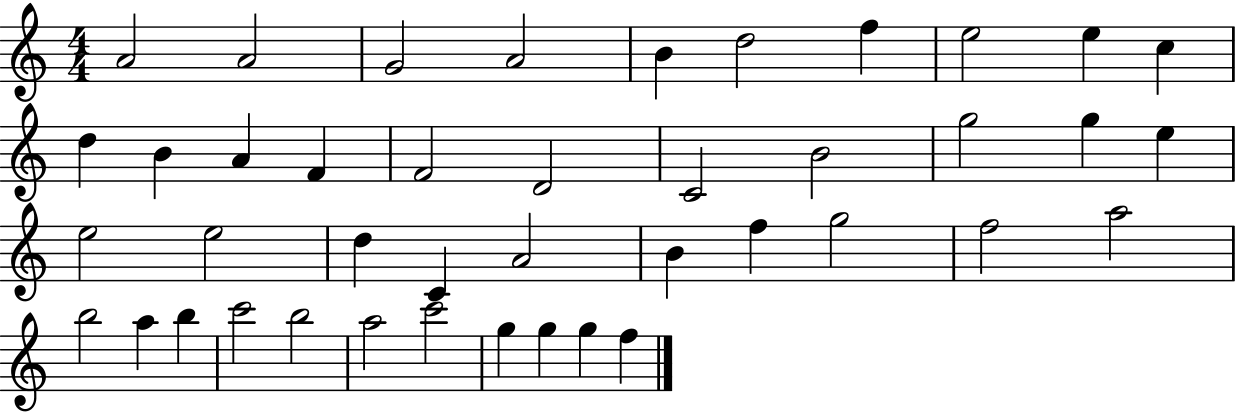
A4/h A4/h G4/h A4/h B4/q D5/h F5/q E5/h E5/q C5/q D5/q B4/q A4/q F4/q F4/h D4/h C4/h B4/h G5/h G5/q E5/q E5/h E5/h D5/q C4/q A4/h B4/q F5/q G5/h F5/h A5/h B5/h A5/q B5/q C6/h B5/h A5/h C6/h G5/q G5/q G5/q F5/q